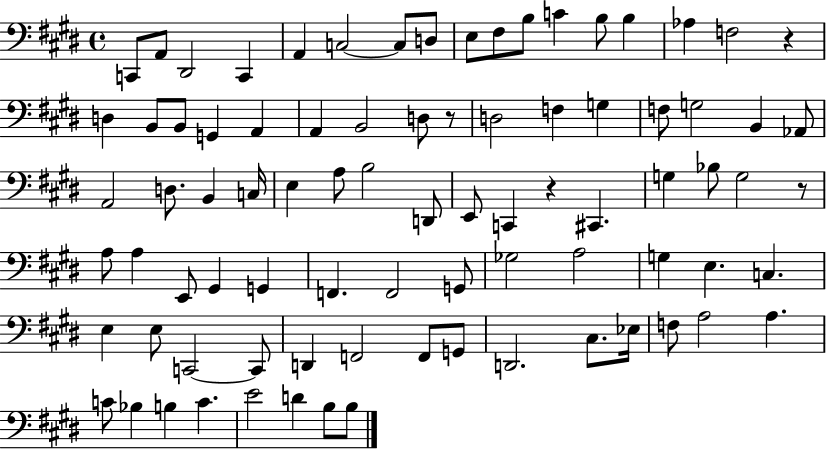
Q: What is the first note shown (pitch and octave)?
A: C2